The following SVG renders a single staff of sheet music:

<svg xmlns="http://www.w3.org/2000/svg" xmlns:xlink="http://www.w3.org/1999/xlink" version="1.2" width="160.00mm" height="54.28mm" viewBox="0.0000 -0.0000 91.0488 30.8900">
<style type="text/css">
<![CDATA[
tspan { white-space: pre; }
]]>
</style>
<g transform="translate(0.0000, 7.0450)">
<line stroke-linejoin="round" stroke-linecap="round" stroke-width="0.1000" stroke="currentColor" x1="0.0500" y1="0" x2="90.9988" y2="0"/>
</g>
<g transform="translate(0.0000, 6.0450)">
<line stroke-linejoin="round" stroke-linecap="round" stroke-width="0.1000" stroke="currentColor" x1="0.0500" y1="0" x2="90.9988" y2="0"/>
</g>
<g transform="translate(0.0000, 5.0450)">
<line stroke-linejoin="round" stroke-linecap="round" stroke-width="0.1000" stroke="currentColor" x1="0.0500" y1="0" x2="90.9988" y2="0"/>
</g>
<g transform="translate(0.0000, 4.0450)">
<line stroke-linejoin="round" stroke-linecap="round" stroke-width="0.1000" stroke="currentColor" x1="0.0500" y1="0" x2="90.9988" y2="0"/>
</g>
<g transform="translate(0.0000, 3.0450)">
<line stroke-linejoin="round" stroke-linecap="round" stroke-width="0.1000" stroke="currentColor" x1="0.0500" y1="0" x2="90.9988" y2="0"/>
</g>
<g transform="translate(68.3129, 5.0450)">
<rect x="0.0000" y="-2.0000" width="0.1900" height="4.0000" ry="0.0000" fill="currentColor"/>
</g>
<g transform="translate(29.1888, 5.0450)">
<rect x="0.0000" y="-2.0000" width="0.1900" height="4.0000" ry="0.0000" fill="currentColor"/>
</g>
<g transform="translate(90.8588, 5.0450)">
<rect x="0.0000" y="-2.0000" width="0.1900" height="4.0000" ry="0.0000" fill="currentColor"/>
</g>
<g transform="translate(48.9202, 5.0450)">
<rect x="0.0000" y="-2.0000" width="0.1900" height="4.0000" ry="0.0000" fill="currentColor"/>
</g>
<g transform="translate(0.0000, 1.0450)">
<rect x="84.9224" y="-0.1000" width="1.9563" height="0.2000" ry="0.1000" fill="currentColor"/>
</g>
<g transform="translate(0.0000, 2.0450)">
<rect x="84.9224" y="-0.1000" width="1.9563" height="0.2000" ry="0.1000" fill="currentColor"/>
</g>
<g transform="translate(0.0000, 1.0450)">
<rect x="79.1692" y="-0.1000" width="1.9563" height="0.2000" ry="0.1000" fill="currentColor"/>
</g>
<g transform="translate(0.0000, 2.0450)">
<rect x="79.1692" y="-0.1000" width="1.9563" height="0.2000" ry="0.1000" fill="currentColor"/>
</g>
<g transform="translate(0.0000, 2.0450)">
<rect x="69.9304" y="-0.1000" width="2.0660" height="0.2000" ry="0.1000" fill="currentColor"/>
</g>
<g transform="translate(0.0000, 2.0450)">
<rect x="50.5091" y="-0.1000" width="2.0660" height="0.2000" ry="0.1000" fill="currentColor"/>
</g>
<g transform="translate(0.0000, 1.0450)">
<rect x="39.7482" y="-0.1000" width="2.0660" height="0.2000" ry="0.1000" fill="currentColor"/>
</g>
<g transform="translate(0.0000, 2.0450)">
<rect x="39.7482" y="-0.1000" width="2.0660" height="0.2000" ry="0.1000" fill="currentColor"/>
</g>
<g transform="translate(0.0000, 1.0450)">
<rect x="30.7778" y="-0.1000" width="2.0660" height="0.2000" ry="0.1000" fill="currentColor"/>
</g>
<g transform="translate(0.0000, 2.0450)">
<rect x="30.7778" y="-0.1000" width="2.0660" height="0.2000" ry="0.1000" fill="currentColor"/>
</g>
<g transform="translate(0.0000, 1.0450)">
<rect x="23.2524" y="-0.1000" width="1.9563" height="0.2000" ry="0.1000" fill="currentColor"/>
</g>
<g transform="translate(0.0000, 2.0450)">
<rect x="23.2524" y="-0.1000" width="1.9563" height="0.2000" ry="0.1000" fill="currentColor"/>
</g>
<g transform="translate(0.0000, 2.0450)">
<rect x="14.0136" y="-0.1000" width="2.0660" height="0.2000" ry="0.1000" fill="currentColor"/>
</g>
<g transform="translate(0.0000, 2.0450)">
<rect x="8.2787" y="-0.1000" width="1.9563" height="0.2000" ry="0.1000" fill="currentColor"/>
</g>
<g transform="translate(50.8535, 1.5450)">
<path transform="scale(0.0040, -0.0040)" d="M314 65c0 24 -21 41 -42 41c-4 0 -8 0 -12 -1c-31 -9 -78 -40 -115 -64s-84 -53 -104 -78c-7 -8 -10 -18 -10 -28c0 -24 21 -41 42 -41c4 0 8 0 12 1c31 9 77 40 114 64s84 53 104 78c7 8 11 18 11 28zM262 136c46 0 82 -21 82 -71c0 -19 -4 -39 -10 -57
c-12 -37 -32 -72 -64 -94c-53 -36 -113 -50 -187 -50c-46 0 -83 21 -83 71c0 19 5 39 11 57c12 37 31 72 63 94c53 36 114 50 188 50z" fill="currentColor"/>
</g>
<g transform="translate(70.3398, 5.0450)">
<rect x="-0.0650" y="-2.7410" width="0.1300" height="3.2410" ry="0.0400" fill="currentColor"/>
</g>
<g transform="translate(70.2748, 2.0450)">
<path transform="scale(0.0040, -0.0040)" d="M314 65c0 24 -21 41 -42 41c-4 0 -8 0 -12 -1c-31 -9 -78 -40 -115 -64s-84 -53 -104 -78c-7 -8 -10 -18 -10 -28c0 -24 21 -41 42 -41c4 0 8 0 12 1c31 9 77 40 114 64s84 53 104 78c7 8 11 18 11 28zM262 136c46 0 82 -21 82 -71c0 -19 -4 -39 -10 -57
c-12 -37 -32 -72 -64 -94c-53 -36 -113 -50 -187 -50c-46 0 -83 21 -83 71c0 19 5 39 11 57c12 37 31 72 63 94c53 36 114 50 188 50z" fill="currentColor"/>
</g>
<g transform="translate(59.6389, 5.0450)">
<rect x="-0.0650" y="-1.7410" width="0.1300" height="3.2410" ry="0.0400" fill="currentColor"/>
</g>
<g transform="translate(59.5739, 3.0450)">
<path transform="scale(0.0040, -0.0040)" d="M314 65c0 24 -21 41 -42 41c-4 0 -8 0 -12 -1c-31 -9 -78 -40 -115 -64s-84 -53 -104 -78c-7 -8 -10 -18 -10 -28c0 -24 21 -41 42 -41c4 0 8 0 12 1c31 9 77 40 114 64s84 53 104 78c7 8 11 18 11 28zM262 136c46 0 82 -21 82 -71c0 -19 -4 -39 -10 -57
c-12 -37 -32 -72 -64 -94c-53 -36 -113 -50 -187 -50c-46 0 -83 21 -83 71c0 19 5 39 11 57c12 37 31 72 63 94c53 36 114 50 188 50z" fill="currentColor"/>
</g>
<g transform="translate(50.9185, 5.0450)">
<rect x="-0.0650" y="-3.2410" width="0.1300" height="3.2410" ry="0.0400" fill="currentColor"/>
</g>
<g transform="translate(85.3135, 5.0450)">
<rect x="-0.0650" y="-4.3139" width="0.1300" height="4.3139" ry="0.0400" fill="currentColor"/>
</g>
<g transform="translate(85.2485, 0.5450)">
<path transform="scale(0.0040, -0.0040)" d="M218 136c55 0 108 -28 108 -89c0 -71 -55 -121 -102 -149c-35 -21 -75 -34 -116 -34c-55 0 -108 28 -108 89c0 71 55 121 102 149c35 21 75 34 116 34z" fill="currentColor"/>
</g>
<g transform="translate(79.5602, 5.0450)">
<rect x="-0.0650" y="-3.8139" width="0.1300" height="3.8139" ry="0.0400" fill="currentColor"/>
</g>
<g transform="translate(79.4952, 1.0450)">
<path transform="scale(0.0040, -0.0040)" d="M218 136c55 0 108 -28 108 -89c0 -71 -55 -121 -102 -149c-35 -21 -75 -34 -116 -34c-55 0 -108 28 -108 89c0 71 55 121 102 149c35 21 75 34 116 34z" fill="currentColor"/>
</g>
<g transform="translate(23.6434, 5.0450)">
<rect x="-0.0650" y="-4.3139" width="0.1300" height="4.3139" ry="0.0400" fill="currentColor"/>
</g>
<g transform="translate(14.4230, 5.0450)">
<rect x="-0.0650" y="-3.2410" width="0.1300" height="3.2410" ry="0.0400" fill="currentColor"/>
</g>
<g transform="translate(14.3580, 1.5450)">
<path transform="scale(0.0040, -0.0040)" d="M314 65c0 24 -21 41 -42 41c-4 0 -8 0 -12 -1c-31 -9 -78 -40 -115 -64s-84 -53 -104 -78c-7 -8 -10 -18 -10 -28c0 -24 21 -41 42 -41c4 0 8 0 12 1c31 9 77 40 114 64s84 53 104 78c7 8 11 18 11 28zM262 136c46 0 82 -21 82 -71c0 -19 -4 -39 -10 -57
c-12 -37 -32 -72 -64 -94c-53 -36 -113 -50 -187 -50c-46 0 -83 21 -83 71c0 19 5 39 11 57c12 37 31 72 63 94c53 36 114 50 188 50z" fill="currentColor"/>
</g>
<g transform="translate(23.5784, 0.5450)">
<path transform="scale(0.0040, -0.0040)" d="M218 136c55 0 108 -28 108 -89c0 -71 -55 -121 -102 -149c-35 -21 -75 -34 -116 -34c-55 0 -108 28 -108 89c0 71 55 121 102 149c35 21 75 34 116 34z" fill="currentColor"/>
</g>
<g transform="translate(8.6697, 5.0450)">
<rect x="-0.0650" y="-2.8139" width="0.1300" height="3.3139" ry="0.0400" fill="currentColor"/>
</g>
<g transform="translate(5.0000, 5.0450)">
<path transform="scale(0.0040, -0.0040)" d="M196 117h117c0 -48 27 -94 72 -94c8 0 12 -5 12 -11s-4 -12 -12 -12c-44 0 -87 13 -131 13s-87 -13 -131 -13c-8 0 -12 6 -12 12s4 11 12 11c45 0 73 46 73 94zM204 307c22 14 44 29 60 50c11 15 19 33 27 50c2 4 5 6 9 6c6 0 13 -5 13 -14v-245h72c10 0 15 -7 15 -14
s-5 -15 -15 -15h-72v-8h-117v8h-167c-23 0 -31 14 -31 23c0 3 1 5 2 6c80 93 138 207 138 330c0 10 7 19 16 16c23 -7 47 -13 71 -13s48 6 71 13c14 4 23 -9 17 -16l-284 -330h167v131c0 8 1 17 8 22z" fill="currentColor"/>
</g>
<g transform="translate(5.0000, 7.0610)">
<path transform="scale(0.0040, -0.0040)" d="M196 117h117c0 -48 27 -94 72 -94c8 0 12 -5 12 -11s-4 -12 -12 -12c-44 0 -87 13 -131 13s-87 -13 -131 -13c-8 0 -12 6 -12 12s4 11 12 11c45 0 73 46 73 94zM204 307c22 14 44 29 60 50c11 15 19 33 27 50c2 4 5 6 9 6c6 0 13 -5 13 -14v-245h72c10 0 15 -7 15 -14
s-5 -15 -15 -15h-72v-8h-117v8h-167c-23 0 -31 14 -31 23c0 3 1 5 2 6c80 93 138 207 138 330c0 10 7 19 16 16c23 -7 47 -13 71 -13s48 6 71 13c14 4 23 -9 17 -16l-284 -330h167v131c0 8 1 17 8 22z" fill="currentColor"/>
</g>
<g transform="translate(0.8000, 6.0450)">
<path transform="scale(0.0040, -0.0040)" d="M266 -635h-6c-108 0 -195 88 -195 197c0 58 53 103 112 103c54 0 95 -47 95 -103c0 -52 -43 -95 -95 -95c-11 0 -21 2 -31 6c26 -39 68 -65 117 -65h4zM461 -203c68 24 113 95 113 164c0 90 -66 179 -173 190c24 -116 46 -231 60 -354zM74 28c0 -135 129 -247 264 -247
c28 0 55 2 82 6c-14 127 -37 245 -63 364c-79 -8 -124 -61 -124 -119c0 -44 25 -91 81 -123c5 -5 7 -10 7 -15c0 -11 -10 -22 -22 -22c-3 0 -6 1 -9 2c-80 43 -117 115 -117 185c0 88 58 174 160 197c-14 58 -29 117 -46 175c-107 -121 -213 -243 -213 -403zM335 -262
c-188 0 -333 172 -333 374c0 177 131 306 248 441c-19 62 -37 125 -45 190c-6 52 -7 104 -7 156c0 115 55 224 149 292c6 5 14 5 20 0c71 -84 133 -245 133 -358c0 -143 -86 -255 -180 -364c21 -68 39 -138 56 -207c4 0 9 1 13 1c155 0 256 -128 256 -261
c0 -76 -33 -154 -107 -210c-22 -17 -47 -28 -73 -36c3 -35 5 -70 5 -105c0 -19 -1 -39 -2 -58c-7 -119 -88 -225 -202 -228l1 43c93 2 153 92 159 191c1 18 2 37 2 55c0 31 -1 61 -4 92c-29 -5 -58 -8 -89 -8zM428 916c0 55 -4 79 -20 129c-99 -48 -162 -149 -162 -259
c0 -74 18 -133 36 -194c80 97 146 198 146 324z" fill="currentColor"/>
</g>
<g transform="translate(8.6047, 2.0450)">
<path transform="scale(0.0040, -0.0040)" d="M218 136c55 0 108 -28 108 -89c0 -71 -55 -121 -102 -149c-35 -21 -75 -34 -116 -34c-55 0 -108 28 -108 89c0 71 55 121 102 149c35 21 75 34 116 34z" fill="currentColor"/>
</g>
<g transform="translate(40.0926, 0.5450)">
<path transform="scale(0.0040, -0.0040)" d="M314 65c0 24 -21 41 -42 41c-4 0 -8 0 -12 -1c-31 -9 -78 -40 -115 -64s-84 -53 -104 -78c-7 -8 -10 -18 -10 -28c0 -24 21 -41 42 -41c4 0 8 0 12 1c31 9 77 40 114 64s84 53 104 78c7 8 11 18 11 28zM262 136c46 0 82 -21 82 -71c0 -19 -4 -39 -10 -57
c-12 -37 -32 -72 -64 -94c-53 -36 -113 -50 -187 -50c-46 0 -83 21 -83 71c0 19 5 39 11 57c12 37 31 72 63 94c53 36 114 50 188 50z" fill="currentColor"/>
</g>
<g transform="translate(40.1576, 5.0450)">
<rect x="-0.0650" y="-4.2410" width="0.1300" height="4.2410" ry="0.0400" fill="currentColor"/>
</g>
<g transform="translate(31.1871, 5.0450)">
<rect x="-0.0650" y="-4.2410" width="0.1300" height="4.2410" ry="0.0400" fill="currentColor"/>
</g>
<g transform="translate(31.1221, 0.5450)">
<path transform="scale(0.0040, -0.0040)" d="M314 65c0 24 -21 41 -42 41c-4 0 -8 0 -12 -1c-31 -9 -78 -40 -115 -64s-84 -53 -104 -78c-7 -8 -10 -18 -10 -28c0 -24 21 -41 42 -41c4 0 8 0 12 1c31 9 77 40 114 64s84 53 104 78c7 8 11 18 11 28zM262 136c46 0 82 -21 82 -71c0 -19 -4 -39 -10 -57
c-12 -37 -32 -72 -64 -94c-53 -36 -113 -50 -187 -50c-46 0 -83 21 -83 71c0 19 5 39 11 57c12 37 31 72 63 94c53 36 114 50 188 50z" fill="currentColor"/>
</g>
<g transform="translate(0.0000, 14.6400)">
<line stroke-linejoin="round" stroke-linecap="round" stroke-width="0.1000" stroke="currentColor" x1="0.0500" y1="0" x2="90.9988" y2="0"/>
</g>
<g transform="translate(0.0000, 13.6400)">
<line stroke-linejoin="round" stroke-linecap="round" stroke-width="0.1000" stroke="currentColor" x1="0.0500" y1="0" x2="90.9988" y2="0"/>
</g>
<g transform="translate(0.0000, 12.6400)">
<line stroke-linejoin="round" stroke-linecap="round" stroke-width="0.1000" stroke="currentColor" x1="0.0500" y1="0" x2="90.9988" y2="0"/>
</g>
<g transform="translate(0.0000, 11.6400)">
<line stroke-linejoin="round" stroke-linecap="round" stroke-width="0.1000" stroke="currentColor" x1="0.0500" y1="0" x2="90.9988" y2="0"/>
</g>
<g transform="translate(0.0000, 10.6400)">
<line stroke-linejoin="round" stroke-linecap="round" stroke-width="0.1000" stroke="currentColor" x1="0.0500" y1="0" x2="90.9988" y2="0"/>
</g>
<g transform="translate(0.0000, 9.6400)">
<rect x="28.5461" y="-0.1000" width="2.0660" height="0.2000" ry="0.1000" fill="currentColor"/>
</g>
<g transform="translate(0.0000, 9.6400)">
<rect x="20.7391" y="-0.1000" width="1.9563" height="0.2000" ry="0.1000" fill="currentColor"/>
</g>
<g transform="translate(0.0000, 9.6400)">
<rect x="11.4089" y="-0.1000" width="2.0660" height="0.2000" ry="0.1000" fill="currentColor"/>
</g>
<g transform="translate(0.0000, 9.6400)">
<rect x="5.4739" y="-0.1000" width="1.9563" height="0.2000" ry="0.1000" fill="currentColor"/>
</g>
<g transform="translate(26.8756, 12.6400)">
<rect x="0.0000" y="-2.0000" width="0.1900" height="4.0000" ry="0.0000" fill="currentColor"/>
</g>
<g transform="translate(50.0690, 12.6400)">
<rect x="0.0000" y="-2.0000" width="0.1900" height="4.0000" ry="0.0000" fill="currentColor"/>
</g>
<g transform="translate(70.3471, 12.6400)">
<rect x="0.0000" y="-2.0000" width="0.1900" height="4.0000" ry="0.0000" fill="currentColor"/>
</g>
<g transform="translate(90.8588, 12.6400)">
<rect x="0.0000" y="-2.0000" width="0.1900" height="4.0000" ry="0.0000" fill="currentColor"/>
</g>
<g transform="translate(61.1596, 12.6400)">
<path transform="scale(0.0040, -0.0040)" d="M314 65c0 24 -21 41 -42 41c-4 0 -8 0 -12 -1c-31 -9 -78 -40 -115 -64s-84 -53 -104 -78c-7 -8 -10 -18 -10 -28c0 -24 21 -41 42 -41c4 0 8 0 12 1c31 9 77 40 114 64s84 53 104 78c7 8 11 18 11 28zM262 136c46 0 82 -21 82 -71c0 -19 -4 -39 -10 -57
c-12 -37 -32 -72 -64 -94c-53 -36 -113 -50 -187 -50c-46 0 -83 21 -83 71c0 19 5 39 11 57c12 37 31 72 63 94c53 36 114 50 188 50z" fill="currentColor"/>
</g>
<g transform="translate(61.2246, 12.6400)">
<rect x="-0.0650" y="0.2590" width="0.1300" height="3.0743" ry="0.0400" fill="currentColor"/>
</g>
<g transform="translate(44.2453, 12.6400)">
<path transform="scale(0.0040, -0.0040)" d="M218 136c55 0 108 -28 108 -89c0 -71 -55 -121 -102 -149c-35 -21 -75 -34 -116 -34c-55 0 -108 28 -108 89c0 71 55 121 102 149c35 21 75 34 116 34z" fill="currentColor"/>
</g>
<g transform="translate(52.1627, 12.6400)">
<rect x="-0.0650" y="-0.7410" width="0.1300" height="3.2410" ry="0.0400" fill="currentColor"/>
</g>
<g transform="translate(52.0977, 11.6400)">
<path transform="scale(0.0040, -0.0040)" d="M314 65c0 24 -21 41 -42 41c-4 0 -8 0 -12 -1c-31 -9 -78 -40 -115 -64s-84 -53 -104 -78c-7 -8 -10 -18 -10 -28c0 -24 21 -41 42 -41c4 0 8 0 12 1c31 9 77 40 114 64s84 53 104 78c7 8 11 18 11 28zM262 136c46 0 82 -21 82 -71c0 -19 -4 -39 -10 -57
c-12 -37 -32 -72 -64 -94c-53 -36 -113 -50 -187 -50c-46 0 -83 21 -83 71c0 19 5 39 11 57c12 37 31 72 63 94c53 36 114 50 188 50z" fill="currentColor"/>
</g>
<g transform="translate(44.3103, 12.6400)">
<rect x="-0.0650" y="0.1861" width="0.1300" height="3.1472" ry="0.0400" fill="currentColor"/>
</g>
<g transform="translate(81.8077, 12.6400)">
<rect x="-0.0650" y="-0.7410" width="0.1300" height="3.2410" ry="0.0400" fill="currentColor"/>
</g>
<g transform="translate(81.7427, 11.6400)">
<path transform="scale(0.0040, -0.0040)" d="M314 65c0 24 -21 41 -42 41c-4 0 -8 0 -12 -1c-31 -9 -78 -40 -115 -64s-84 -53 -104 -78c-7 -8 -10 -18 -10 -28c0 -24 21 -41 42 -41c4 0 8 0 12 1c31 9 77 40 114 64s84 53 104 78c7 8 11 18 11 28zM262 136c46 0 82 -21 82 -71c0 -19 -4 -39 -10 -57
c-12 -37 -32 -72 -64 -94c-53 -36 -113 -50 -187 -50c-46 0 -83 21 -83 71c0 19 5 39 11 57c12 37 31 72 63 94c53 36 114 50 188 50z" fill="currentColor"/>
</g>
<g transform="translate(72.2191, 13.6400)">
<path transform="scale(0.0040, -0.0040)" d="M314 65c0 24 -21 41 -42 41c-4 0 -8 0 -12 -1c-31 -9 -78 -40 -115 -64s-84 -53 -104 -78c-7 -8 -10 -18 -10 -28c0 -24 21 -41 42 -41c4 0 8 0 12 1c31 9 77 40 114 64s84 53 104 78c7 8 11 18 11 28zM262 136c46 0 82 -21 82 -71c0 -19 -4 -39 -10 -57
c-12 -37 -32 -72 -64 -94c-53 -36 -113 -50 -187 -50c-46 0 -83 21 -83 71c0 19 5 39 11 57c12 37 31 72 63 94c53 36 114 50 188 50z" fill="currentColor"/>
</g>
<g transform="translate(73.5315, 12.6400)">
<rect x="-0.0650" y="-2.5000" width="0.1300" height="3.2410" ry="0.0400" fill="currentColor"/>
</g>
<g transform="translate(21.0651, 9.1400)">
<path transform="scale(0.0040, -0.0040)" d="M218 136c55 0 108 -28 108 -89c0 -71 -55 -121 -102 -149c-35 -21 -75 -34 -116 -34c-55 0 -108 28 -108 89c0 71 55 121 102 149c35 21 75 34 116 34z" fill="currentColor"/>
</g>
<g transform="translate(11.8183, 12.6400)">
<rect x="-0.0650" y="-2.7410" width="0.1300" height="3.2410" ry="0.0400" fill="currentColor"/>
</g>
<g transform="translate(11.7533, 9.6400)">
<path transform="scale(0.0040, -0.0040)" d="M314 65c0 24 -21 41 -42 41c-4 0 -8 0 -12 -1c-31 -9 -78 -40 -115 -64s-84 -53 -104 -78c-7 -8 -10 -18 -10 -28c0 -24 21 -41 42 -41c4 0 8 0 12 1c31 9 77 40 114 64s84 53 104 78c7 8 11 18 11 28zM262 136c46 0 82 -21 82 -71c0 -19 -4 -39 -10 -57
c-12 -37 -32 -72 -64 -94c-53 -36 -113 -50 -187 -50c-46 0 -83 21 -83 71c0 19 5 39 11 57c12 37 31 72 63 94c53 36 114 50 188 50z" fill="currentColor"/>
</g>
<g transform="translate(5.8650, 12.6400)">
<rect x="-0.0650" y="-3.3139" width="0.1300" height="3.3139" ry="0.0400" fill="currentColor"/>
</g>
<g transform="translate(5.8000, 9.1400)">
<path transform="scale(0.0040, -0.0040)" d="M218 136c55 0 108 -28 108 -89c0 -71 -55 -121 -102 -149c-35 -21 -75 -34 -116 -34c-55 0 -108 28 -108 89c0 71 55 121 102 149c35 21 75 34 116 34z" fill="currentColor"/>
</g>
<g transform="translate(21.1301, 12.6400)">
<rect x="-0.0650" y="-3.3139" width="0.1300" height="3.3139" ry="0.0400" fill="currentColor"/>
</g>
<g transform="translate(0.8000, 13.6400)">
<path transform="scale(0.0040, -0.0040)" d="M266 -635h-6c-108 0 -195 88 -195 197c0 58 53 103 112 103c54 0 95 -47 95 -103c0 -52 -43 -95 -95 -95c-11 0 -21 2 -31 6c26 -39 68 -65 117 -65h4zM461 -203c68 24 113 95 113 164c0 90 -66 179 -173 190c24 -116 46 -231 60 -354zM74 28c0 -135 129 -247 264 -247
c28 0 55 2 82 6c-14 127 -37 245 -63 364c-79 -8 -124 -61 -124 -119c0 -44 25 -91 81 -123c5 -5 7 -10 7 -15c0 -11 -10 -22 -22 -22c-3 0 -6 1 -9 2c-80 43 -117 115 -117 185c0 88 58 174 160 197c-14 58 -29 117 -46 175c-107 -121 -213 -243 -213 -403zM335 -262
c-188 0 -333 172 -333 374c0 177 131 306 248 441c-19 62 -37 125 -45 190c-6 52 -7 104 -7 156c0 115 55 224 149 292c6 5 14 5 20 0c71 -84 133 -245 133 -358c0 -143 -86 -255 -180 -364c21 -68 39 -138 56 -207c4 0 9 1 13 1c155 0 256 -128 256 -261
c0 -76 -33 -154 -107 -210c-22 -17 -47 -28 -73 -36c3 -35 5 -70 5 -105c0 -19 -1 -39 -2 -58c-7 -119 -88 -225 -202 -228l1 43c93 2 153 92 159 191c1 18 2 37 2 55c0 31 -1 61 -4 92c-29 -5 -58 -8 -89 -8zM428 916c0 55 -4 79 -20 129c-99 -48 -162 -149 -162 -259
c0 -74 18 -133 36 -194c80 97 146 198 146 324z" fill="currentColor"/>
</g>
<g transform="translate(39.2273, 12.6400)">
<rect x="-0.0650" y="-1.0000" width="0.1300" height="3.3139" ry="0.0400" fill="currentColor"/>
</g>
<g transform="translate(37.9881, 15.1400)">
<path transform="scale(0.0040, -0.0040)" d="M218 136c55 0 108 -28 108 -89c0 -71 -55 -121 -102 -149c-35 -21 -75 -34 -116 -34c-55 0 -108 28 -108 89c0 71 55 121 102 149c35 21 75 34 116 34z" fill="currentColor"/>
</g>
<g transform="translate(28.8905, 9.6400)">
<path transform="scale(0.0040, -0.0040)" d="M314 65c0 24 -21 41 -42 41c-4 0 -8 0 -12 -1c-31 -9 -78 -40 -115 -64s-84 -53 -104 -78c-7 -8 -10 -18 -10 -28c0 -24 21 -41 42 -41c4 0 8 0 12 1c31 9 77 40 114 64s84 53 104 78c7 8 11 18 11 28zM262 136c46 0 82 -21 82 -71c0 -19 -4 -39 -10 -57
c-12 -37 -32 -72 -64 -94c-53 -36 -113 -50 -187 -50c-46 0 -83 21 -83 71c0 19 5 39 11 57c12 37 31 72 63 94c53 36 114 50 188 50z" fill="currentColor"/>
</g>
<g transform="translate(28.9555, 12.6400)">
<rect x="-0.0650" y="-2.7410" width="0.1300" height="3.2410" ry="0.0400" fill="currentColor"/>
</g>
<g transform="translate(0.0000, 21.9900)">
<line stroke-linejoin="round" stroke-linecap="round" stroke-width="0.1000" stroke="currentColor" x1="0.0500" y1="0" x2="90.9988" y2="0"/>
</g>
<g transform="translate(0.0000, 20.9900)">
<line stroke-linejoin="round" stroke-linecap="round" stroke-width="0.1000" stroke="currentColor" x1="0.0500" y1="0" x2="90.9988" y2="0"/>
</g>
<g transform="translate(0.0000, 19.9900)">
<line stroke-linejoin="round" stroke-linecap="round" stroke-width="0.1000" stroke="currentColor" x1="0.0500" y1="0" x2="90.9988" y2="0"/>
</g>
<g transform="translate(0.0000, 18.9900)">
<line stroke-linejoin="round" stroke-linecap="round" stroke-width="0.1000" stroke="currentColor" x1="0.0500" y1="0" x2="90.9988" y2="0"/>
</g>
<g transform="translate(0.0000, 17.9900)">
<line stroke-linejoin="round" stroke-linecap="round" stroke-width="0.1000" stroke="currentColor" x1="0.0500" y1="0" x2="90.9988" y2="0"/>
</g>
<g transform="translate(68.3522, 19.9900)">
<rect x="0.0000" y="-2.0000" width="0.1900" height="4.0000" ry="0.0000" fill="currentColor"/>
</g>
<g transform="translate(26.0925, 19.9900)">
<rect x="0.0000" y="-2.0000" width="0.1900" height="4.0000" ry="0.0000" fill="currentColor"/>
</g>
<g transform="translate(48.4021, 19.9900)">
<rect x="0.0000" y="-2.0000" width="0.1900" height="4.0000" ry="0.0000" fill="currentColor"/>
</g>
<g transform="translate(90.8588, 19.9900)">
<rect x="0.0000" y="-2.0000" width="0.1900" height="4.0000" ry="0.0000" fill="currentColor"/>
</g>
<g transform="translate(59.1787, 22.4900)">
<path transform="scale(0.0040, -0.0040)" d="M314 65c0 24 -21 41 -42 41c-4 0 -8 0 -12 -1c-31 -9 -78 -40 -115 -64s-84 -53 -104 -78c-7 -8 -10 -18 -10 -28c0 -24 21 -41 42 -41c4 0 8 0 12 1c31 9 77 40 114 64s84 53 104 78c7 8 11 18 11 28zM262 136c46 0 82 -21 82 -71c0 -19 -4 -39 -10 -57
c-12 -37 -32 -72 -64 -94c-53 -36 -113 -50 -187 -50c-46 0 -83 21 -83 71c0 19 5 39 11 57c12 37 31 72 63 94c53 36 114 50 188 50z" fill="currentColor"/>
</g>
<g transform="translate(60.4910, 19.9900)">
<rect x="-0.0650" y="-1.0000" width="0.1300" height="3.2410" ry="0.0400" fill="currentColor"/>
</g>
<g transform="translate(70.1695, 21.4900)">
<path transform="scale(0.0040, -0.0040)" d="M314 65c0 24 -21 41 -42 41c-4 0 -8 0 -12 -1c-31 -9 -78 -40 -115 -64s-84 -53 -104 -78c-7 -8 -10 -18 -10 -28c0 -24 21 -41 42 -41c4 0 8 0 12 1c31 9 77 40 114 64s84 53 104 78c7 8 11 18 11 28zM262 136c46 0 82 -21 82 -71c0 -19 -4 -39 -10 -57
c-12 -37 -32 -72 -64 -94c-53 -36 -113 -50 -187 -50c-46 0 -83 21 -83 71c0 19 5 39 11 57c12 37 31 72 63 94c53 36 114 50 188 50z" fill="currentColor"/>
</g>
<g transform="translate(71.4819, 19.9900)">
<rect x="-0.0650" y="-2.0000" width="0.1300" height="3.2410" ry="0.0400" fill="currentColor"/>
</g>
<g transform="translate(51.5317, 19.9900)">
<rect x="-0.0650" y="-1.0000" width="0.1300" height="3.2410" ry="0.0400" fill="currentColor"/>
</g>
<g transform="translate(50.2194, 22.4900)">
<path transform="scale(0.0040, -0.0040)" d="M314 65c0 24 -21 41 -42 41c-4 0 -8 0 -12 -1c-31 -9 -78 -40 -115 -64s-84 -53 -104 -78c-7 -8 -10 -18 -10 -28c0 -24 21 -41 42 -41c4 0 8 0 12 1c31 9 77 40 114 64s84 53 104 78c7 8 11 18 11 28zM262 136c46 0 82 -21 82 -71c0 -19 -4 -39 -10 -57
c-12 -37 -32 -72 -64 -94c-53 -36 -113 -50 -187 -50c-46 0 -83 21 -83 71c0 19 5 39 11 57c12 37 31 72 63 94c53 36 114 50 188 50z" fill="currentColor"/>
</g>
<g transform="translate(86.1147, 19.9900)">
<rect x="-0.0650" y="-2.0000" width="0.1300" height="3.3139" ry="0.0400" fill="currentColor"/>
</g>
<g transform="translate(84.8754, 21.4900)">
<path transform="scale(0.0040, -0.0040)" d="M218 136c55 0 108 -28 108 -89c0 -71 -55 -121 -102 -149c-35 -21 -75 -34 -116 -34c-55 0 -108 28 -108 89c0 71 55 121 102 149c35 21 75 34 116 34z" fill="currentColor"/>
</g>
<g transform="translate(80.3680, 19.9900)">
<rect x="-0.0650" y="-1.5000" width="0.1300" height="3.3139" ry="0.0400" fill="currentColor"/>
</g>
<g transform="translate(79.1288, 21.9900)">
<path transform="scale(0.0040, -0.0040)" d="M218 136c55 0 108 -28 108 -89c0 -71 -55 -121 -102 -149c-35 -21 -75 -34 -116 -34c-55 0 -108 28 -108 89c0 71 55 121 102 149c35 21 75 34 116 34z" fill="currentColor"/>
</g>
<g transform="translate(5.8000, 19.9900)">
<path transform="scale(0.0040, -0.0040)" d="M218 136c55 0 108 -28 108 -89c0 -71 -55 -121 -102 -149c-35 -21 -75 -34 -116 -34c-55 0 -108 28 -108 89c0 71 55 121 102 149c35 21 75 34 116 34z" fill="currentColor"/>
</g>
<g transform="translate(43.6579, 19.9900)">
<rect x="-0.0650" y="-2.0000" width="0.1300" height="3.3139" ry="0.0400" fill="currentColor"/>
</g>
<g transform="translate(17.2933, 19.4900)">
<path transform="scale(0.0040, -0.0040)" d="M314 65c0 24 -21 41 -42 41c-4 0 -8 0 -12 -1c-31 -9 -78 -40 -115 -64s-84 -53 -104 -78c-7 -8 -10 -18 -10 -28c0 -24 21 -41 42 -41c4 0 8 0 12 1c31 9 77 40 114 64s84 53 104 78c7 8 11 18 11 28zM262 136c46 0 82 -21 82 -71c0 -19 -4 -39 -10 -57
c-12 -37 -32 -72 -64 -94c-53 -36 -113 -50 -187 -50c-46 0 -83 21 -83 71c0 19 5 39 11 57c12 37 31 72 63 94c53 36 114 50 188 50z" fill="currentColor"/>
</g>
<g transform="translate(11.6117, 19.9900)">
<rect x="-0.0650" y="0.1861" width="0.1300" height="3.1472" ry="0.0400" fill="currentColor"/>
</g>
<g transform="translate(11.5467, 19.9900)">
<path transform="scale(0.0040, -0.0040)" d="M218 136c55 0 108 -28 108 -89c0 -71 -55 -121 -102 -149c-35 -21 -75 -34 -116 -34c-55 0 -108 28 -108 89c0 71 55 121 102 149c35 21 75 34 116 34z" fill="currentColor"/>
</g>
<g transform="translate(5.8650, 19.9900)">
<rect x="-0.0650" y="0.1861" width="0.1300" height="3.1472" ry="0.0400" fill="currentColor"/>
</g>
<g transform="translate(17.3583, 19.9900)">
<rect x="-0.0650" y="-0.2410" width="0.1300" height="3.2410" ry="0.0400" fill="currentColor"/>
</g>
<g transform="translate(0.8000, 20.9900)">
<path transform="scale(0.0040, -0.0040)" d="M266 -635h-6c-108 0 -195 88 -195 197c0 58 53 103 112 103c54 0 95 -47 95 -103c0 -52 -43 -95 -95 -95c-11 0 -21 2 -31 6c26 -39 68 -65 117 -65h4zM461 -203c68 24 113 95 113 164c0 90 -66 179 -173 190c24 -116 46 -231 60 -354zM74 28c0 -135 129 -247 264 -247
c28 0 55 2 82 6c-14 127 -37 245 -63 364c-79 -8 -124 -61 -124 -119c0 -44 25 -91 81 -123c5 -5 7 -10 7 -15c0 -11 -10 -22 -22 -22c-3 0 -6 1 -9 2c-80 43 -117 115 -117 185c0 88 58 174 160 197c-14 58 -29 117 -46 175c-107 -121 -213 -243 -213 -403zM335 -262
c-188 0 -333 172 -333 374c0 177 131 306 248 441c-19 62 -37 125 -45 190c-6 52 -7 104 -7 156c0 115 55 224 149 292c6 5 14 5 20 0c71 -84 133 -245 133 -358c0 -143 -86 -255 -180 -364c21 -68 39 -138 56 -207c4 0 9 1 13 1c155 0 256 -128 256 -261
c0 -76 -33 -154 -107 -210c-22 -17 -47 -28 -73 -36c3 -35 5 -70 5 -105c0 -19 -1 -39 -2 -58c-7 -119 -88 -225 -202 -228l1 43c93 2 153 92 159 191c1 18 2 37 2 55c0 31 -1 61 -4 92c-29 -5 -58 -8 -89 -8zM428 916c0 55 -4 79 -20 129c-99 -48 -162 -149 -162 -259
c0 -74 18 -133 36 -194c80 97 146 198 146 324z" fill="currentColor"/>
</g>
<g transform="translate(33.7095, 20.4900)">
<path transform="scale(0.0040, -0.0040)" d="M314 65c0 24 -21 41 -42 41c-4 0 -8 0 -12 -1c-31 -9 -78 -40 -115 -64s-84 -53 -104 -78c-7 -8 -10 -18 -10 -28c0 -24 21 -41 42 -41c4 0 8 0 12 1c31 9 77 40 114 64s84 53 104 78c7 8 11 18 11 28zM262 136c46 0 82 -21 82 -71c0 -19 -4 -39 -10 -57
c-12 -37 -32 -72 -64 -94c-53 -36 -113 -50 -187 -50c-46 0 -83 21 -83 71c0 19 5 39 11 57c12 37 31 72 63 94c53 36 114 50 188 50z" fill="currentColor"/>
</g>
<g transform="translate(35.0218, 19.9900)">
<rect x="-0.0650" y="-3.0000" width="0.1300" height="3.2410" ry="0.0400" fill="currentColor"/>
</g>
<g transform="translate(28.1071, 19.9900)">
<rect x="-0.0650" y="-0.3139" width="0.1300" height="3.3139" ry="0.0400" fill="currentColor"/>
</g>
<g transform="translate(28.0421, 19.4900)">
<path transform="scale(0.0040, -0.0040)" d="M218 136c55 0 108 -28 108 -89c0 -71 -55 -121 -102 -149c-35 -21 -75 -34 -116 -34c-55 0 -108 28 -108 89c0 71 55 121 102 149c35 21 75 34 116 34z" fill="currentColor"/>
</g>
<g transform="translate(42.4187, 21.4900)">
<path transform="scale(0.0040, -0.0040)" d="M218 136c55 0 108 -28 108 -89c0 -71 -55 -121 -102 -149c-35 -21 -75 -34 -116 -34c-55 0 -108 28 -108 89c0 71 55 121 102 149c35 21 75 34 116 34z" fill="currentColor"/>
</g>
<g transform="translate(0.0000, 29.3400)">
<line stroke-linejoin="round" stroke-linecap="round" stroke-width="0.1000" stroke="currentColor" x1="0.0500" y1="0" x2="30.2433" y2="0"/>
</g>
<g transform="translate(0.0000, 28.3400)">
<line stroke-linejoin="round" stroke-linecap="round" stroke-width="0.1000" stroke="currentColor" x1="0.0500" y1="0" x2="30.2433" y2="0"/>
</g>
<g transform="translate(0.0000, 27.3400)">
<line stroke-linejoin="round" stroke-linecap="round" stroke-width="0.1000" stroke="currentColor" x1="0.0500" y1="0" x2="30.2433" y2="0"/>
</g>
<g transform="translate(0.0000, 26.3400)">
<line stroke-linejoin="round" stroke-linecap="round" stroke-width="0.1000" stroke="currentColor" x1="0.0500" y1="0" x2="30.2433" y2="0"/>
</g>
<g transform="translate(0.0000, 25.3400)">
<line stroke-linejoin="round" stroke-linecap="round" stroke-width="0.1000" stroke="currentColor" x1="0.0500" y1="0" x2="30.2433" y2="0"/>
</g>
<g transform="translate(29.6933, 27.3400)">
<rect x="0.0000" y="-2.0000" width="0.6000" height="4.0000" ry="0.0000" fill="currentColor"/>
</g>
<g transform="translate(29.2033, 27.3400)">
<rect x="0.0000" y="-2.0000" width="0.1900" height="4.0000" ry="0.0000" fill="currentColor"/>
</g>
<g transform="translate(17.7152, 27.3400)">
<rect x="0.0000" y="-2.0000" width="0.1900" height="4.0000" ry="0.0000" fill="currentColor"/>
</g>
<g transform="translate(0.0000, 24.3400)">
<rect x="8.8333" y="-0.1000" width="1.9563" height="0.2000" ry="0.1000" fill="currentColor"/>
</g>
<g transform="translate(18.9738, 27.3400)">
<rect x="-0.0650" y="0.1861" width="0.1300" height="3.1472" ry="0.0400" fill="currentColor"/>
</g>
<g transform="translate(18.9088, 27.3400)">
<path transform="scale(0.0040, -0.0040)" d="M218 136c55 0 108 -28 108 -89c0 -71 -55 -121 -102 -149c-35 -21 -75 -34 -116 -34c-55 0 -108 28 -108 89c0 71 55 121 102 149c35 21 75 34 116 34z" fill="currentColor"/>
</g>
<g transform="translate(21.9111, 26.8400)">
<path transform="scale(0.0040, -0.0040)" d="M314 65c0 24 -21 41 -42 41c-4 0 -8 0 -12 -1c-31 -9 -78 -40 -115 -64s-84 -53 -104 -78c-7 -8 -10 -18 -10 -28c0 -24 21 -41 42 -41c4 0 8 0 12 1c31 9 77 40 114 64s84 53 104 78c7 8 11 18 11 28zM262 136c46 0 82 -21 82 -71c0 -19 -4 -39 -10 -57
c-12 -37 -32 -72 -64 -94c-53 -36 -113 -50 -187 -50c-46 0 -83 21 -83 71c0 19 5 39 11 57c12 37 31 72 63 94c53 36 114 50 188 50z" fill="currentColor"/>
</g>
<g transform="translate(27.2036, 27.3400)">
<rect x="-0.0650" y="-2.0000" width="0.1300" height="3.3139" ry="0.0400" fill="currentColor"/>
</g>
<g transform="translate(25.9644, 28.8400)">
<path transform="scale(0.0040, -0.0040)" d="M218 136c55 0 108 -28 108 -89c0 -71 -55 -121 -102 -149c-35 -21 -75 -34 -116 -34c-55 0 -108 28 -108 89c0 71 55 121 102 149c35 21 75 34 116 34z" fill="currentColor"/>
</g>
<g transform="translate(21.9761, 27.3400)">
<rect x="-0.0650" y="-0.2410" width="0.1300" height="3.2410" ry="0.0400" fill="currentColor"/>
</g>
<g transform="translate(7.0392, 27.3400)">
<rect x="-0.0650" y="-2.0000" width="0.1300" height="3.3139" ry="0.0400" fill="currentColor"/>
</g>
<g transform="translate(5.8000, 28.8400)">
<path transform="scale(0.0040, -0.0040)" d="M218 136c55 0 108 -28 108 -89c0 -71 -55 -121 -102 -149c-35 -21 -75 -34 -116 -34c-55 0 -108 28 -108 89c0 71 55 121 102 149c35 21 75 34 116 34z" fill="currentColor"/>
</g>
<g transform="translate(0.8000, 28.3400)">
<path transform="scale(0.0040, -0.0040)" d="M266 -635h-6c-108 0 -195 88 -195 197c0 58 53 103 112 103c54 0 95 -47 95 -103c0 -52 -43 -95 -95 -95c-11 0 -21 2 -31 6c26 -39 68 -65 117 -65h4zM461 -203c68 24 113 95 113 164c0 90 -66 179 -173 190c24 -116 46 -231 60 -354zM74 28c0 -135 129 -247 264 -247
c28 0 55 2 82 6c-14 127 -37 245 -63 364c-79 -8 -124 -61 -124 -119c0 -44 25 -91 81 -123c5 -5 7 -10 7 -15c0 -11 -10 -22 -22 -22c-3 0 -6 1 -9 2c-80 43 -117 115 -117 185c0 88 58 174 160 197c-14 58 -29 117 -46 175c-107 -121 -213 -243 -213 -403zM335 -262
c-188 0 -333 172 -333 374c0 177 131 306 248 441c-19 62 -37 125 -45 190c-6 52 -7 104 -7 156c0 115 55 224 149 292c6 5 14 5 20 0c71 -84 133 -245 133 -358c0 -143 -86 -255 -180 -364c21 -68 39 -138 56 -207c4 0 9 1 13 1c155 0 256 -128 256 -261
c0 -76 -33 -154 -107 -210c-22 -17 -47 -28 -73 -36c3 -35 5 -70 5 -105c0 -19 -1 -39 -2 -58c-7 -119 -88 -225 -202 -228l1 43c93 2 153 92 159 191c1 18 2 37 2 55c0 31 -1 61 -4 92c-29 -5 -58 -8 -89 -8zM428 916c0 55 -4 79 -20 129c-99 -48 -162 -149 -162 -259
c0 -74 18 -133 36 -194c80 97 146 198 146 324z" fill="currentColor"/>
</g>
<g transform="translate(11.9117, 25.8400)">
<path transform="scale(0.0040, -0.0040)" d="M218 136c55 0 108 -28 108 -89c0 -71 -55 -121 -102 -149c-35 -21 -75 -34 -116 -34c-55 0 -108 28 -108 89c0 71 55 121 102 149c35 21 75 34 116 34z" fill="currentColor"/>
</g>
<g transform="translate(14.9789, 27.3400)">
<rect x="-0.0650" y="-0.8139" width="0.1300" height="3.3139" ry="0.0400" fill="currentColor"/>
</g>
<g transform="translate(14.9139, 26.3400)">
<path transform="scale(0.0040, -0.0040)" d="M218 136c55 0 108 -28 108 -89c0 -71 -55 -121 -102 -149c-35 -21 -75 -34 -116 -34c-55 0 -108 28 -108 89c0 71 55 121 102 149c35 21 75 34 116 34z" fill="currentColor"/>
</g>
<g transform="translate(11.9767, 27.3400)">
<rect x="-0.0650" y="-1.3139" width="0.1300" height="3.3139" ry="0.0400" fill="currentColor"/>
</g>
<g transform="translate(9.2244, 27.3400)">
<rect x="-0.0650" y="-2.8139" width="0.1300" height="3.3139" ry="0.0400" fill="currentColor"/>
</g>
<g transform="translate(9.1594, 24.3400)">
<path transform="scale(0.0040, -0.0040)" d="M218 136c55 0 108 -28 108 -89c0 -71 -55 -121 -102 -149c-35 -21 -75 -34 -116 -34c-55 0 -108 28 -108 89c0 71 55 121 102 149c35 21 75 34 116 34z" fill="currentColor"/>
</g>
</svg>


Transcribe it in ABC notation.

X:1
T:
M:4/4
L:1/8
K:C
a2 b4 d'2 | d'4 d'4 | b4 f4 | a4 c'2 d'2 |
b2 a4 b2 | a4 D2 B2 | d4 B4 | G4 d4 |
B2 B2 c4 | c2 A4 F2 | D4 D4 | F4 E2 F2 |
F2 a2 e2 d2 | B2 c4 F2 |]